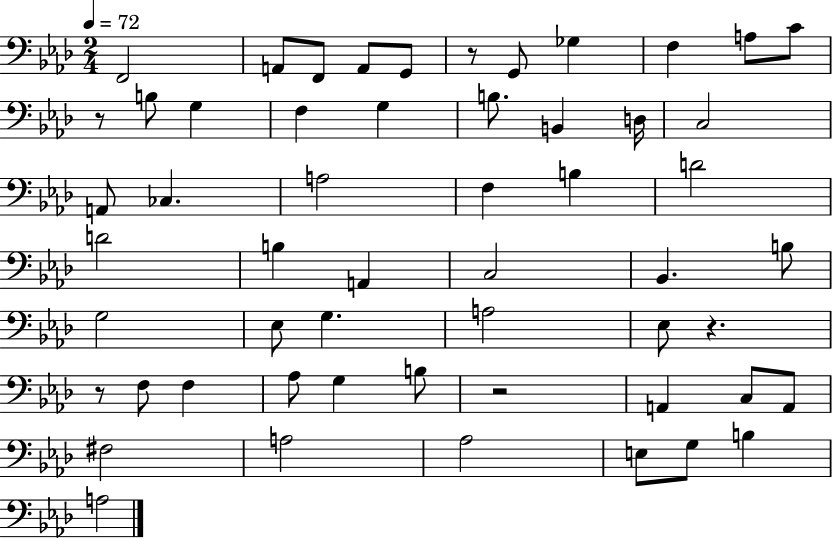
{
  \clef bass
  \numericTimeSignature
  \time 2/4
  \key aes \major
  \tempo 4 = 72
  f,2 | a,8 f,8 a,8 g,8 | r8 g,8 ges4 | f4 a8 c'8 | \break r8 b8 g4 | f4 g4 | b8. b,4 d16 | c2 | \break a,8 ces4. | a2 | f4 b4 | d'2 | \break d'2 | b4 a,4 | c2 | bes,4. b8 | \break g2 | ees8 g4. | a2 | ees8 r4. | \break r8 f8 f4 | aes8 g4 b8 | r2 | a,4 c8 a,8 | \break fis2 | a2 | aes2 | e8 g8 b4 | \break a2 | \bar "|."
}